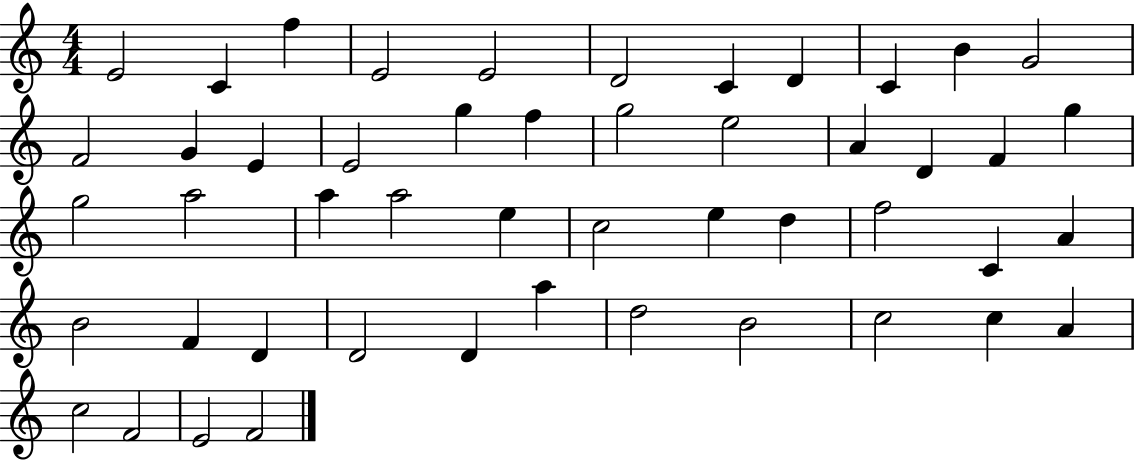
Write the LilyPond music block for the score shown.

{
  \clef treble
  \numericTimeSignature
  \time 4/4
  \key c \major
  e'2 c'4 f''4 | e'2 e'2 | d'2 c'4 d'4 | c'4 b'4 g'2 | \break f'2 g'4 e'4 | e'2 g''4 f''4 | g''2 e''2 | a'4 d'4 f'4 g''4 | \break g''2 a''2 | a''4 a''2 e''4 | c''2 e''4 d''4 | f''2 c'4 a'4 | \break b'2 f'4 d'4 | d'2 d'4 a''4 | d''2 b'2 | c''2 c''4 a'4 | \break c''2 f'2 | e'2 f'2 | \bar "|."
}